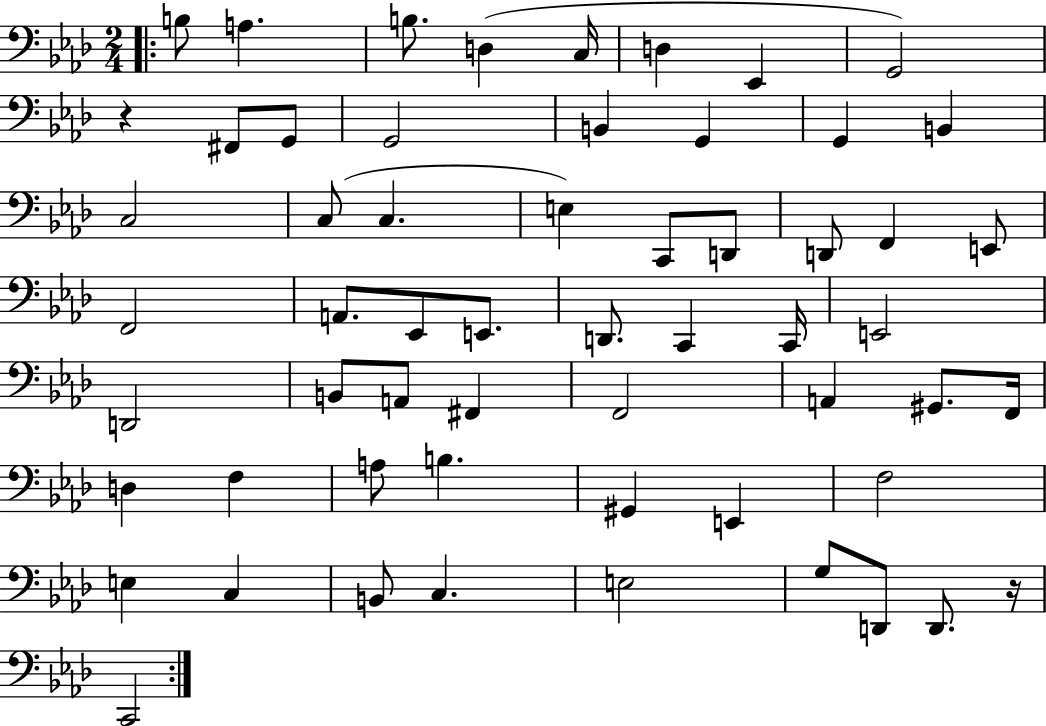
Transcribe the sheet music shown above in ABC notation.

X:1
T:
M:2/4
L:1/8
K:Ab clef=bass
|: =B, =A,3 | =B,3/2 (=D,2 C,/2 | =D,2 E,,2 | G,,4) |
z2 ^F,, G,, | G,,4 | =B,,2 G,,2 | G,,2 =B,,2 |
C,4 | (C, C,3 | =E,2) C,, =D,, | =D,, F,,2 =E,, |
F,,4 | =A,,3/2 E,, =E,,3/2 | =D,,3/2 C,,2 C,,/2 | =E,,4 |
=D,,4 | =B,, =A,, ^F,,2 | F,,4 | =A,,2 ^G,,3/2 F,,/2 |
=D,2 F,2 | =A, =B,3 | ^G,,2 =E,,2 | F,4 |
=E,2 C,2 | =B,, C,3 | =E,4 | G, =D,, =D,,3/2 z/2 |
C,,4 :|